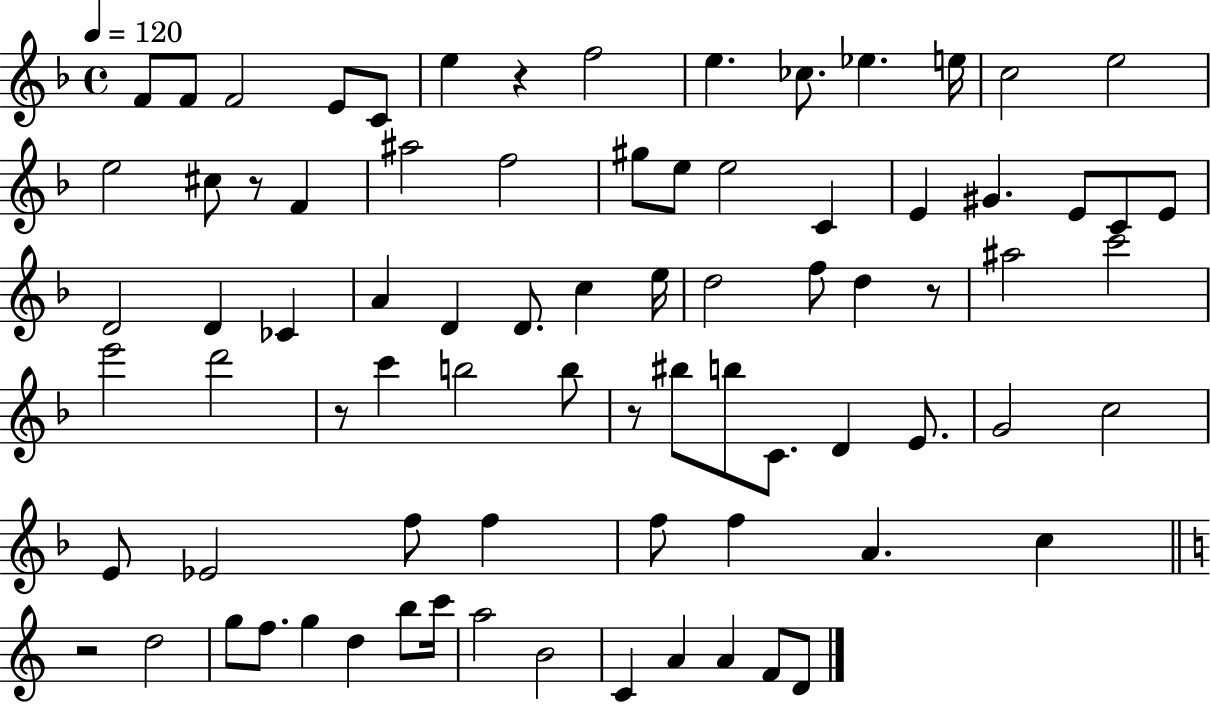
F4/e F4/e F4/h E4/e C4/e E5/q R/q F5/h E5/q. Cb5/e. Eb5/q. E5/s C5/h E5/h E5/h C#5/e R/e F4/q A#5/h F5/h G#5/e E5/e E5/h C4/q E4/q G#4/q. E4/e C4/e E4/e D4/h D4/q Cb4/q A4/q D4/q D4/e. C5/q E5/s D5/h F5/e D5/q R/e A#5/h C6/h E6/h D6/h R/e C6/q B5/h B5/e R/e B#5/e B5/e C4/e. D4/q E4/e. G4/h C5/h E4/e Eb4/h F5/e F5/q F5/e F5/q A4/q. C5/q R/h D5/h G5/e F5/e. G5/q D5/q B5/e C6/s A5/h B4/h C4/q A4/q A4/q F4/e D4/e